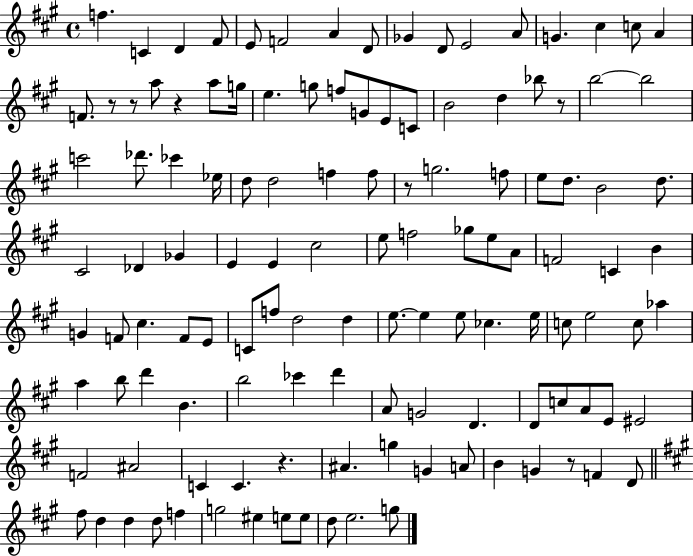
F5/q. C4/q D4/q F#4/e E4/e F4/h A4/q D4/e Gb4/q D4/e E4/h A4/e G4/q. C#5/q C5/e A4/q F4/e. R/e R/e A5/e R/q A5/e G5/s E5/q. G5/e F5/e G4/e E4/e C4/e B4/h D5/q Bb5/e R/e B5/h B5/h C6/h Db6/e. Cb6/q Eb5/s D5/e D5/h F5/q F5/e R/e G5/h. F5/e E5/e D5/e. B4/h D5/e. C#4/h Db4/q Gb4/q E4/q E4/q C#5/h E5/e F5/h Gb5/e E5/e A4/e F4/h C4/q B4/q G4/q F4/e C#5/q. F4/e E4/e C4/e F5/e D5/h D5/q E5/e. E5/q E5/e Cb5/q. E5/s C5/e E5/h C5/e Ab5/q A5/q B5/e D6/q B4/q. B5/h Cb6/q D6/q A4/e G4/h D4/q. D4/e C5/e A4/e E4/e E#4/h F4/h A#4/h C4/q C4/q. R/q. A#4/q. G5/q G4/q A4/e B4/q G4/q R/e F4/q D4/e F#5/e D5/q D5/q D5/e F5/q G5/h E#5/q E5/e E5/e D5/e E5/h. G5/e